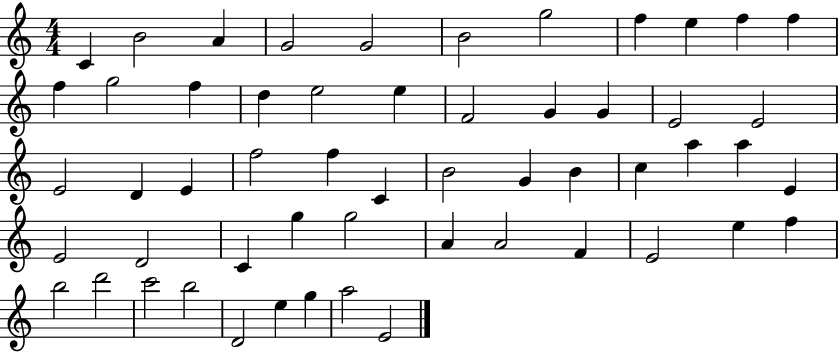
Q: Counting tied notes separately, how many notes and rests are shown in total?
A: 55